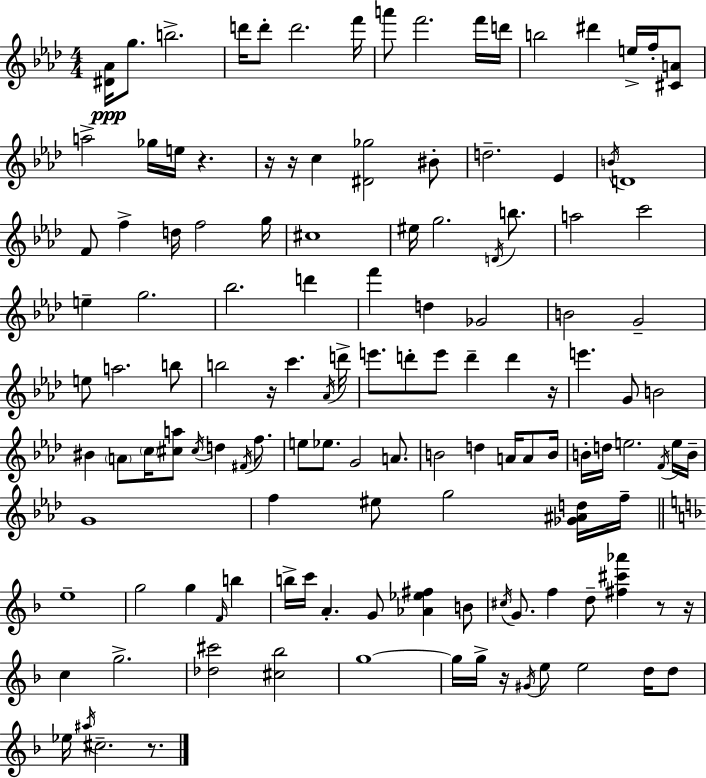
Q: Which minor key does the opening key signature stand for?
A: F minor